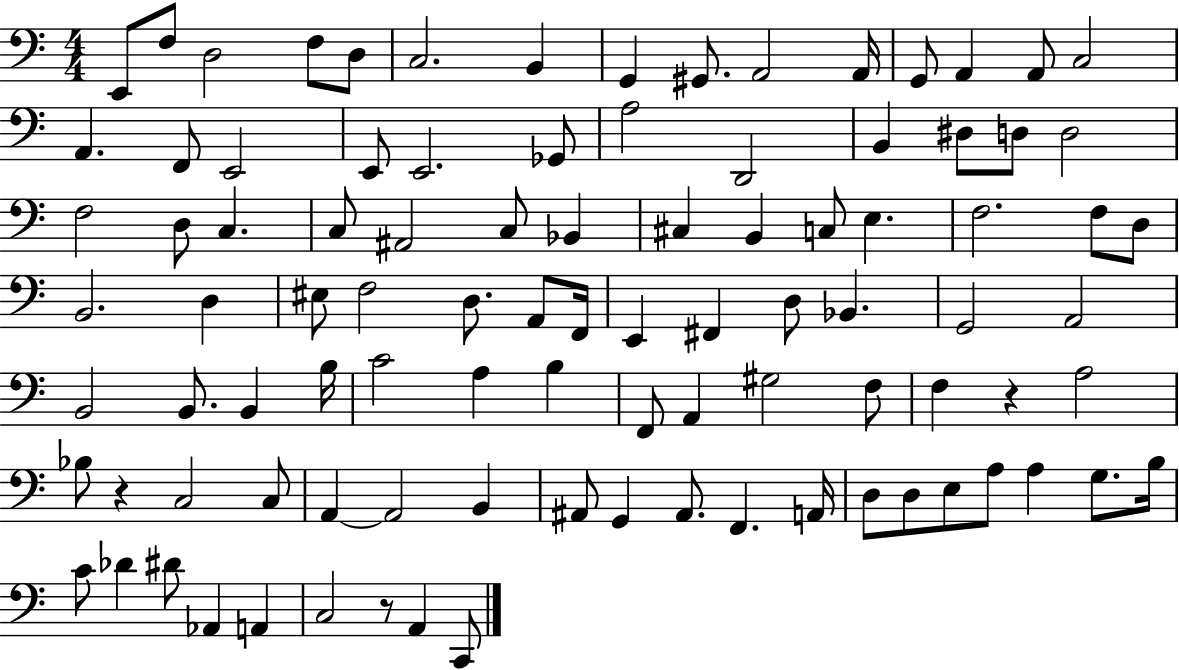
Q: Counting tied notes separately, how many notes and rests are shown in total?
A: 96